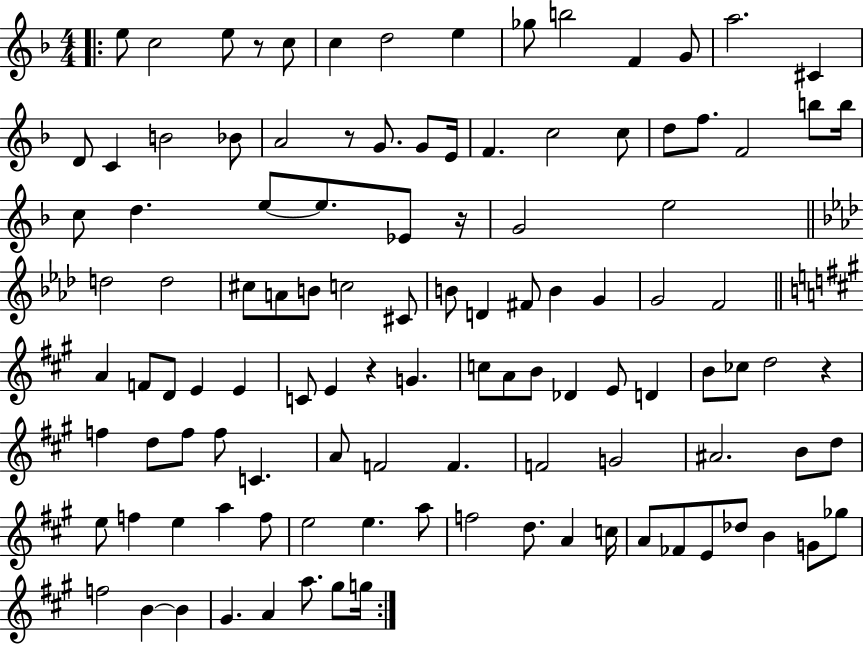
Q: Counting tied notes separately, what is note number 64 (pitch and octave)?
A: D4